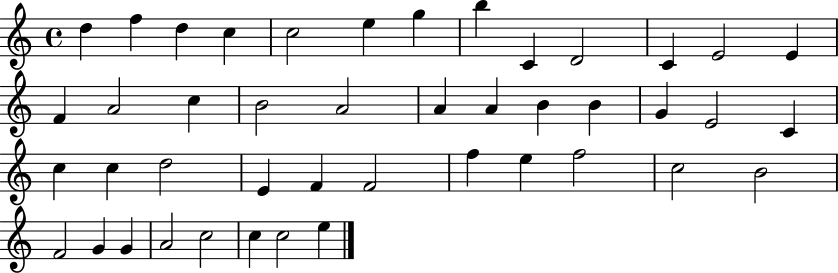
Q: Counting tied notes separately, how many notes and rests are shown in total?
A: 44